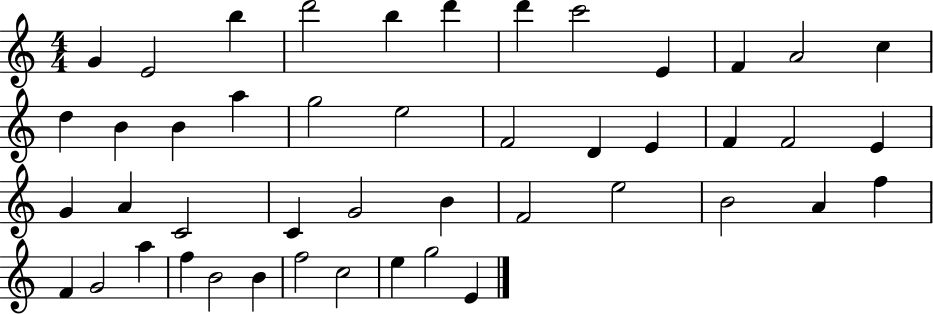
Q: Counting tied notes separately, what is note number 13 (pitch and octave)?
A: D5